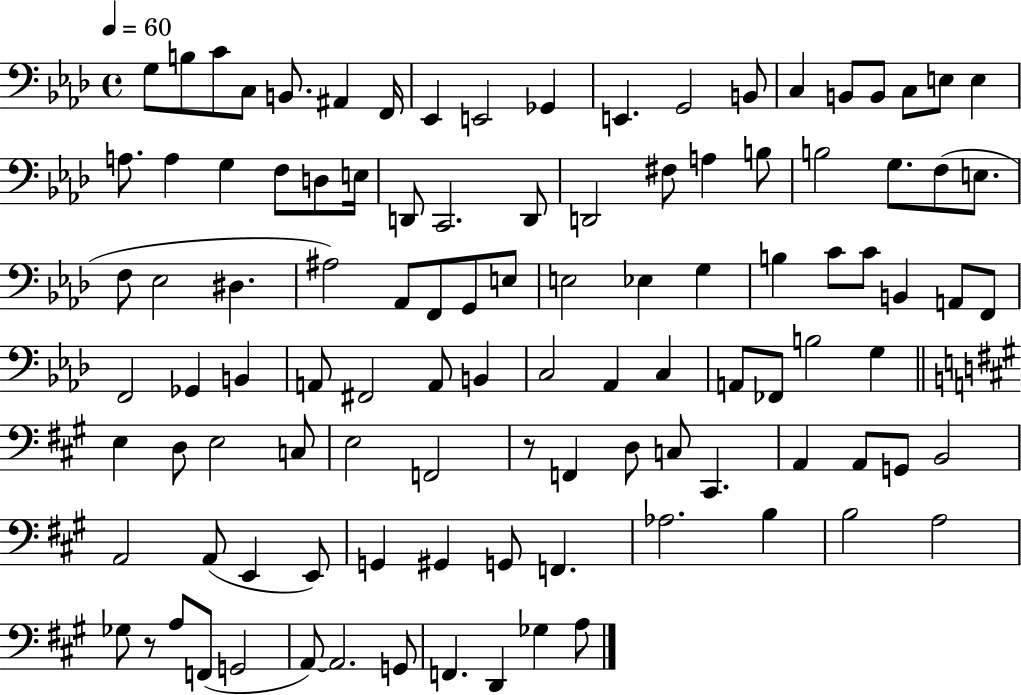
G3/e B3/e C4/e C3/e B2/e. A#2/q F2/s Eb2/q E2/h Gb2/q E2/q. G2/h B2/e C3/q B2/e B2/e C3/e E3/e E3/q A3/e. A3/q G3/q F3/e D3/e E3/s D2/e C2/h. D2/e D2/h F#3/e A3/q B3/e B3/h G3/e. F3/e E3/e. F3/e Eb3/h D#3/q. A#3/h Ab2/e F2/e G2/e E3/e E3/h Eb3/q G3/q B3/q C4/e C4/e B2/q A2/e F2/e F2/h Gb2/q B2/q A2/e F#2/h A2/e B2/q C3/h Ab2/q C3/q A2/e Fb2/e B3/h G3/q E3/q D3/e E3/h C3/e E3/h F2/h R/e F2/q D3/e C3/e C#2/q. A2/q A2/e G2/e B2/h A2/h A2/e E2/q E2/e G2/q G#2/q G2/e F2/q. Ab3/h. B3/q B3/h A3/h Gb3/e R/e A3/e F2/e G2/h A2/e A2/h. G2/e F2/q. D2/q Gb3/q A3/e